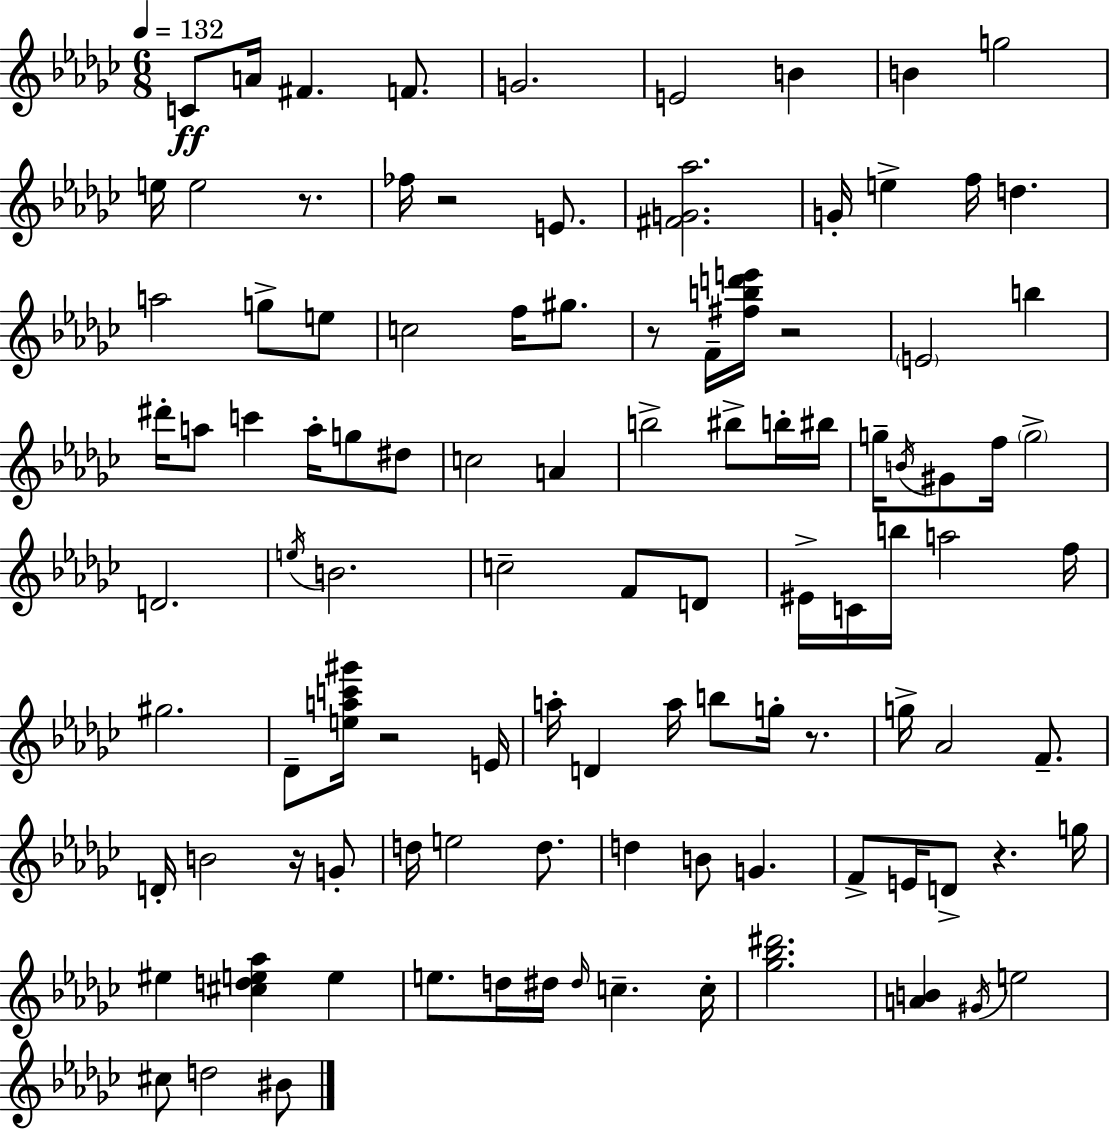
X:1
T:
M:6/8
L:1/8
Q:1/4=132
K:Ebm
!ff!=C =A/2 ^F3 =F3/2 | =G6 | =E4 =B2 | =B2 =g4 |
=e/2 =e4 z3/2 | _f/2 z4 =E3/2 | [^F=Ga]6 | .=G/2 !accent!=e2 f/2 =d3 |
=a4 !accent!=g =e | =c4 f/2 ^g3/2 | z !tenuto!F/2 [^f=b=d'=e']/2 z4 | =E4 =b2 |
.^d'/2 =a =c'2 .=a/2 =g ^d | =c4 =A2 | !accent!=b4 !accent!^b .=b/2 ^b/2 | !tenuto!=g/2 {/=B/2} ^G f/2 !accent!=g4 |
=D6 | {/=e/2} =B6 | !tenuto!=c4 F =D | !accent!^E/2 =C/2 =b/2 =a4 f/2 |
^g6 | !tenuto!D [=e=a=c'^g']/2 z4 =E/2 | .=a/2 =D2 =a/2 =b .=g/2 z3/2 | !accent!=g/2 A4 !tenuto!F3/2 |
.=D/2 =B4 z/2 .=G | =d/2 =e4 =d3/2 | =d2 =B =G3 | !accent!F =E/2 !accent!=D z3 =g/2 |
^e2 [^c=d=ea]2 =e2 | =e3/2 =d/2 ^d/2 {^d/2} !tenuto!=c3 .=c/2 | [gb^d']6 | [=A=B]2 {/^G/2} =e4 |
^c =d4 ^B |]